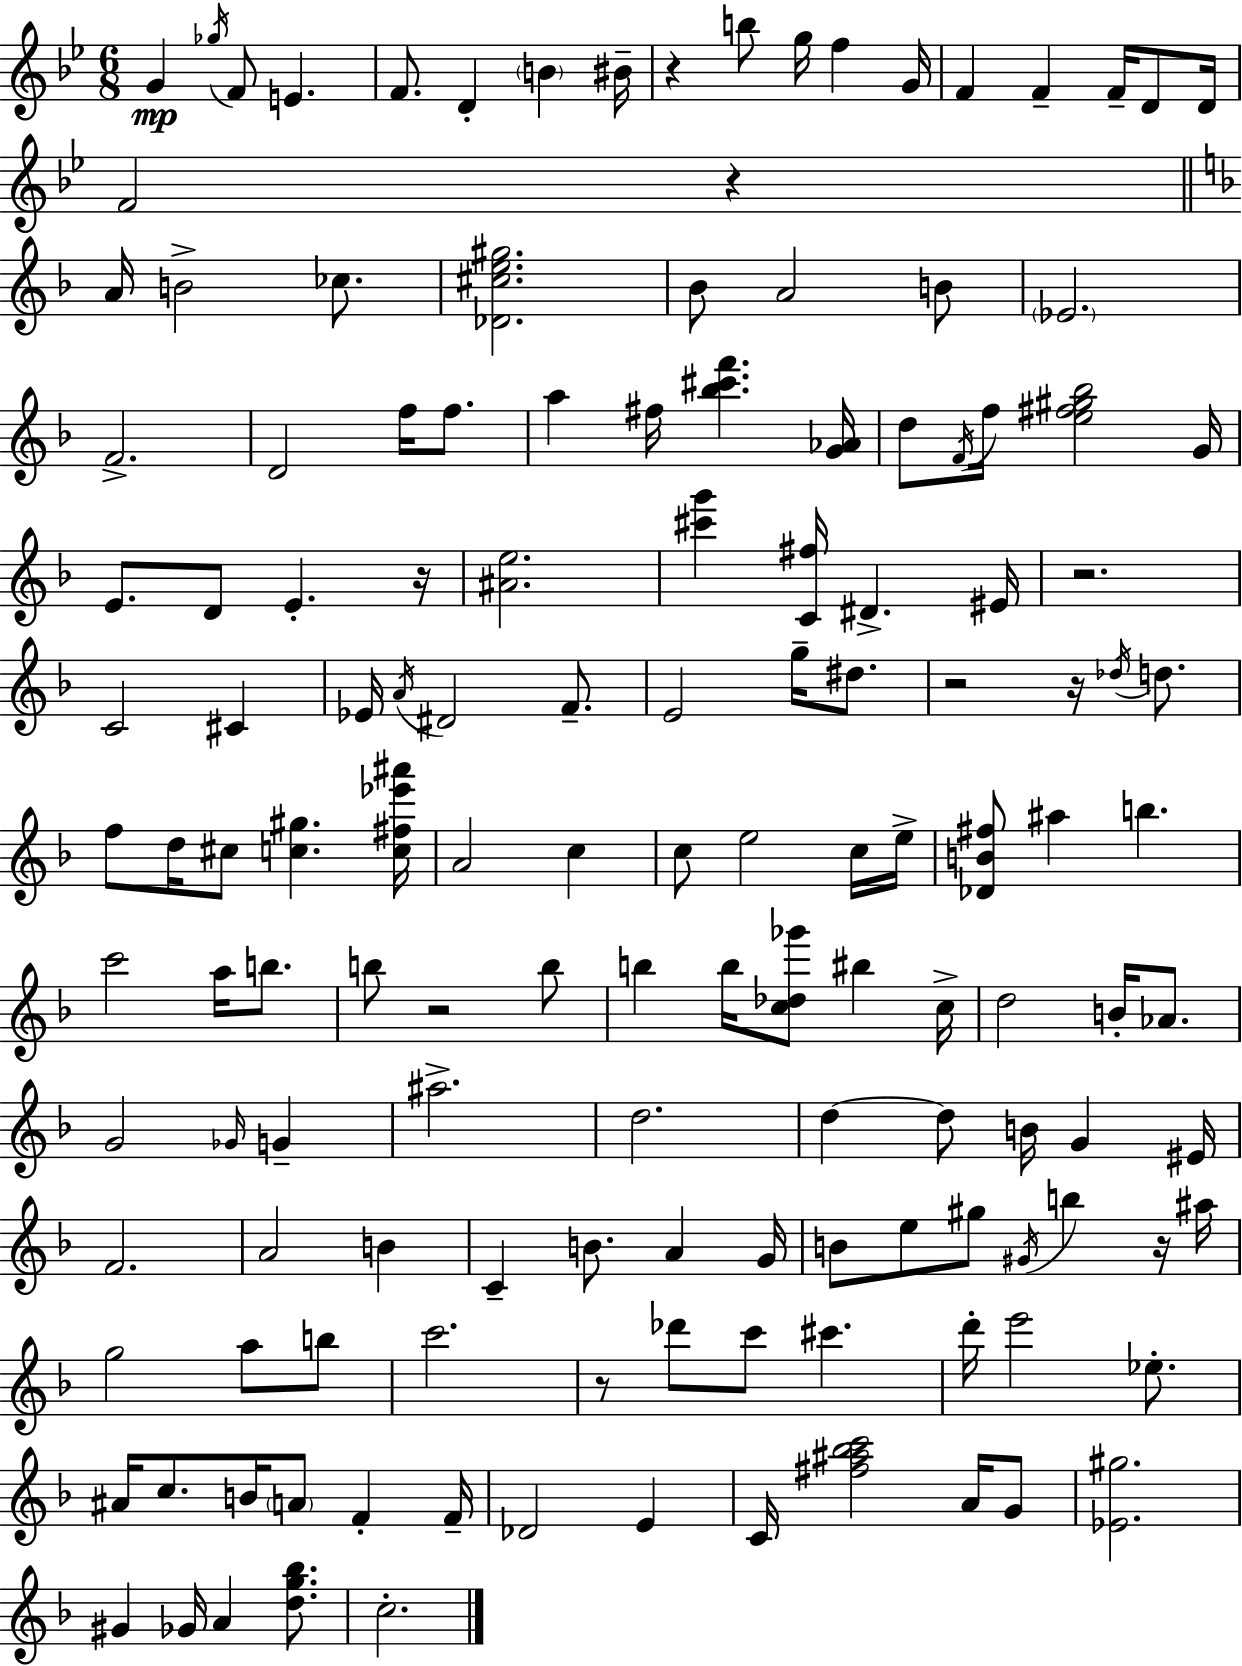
{
  \clef treble
  \numericTimeSignature
  \time 6/8
  \key g \minor
  g'4\mp \acciaccatura { ges''16 } f'8 e'4. | f'8. d'4-. \parenthesize b'4 bis'16-- | r4 b''8 g''16 f''4 g'16 | f'4 f'4-- f'16-- d'8 d'16 | \break f'2 r4 | \bar "||" \break \key f \major a'16 b'2-> ces''8. | <des' cis'' e'' gis''>2. | bes'8 a'2 b'8 | \parenthesize ees'2. | \break f'2.-> | d'2 f''16 f''8. | a''4 fis''16 <bes'' cis''' f'''>4. <g' aes'>16 | d''8 \acciaccatura { f'16 } f''16 <e'' fis'' gis'' bes''>2 g'16 | \break e'8. d'8 e'4.-. r16 | <ais' e''>2. | <cis''' g'''>4 <c' fis''>16 dis'4.-> eis'16 | r2. | \break c'2 cis'4 | ees'16 \acciaccatura { a'16 } dis'2 f'8.-- | e'2 g''16-- dis''8. | r2 r16 \acciaccatura { des''16 } d''8. | \break f''8 d''16 cis''8 <c'' gis''>4. <c'' fis'' ees''' ais'''>16 | a'2 c''4 | c''8 e''2 c''16 e''16-> | <des' b' fis''>8 ais''4 b''4. | \break c'''2 a''16 b''8. | b''8 r2 b''8 | b''4 b''16 <c'' des'' ges'''>8 bis''4 c''16-> | d''2 b'16-. aes'8. | \break g'2 \grace { ges'16 } g'4-- | ais''2.-> | d''2. | d''4~ d''8 b'16 g'4 eis'16 | \break f'2. | a'2 b'4 | c'4-- b'8. a'4 g'16 | b'8 e''8 gis''8 \acciaccatura { gis'16 } b''4 r16 ais''16 | \break g''2 a''8 b''8 | c'''2. | r8 des'''8 c'''8 cis'''4. | d'''16-. e'''2 ees''8.-. | \break ais'16 c''8. b'16 \parenthesize a'8 f'4-. f'16-- | des'2 e'4 | c'16 <fis'' ais'' bes'' c'''>2 a'16 g'8 | <ees' gis''>2. | \break gis'4 ges'16 a'4 <d'' g'' bes''>8. | c''2.-. | \bar "|."
}